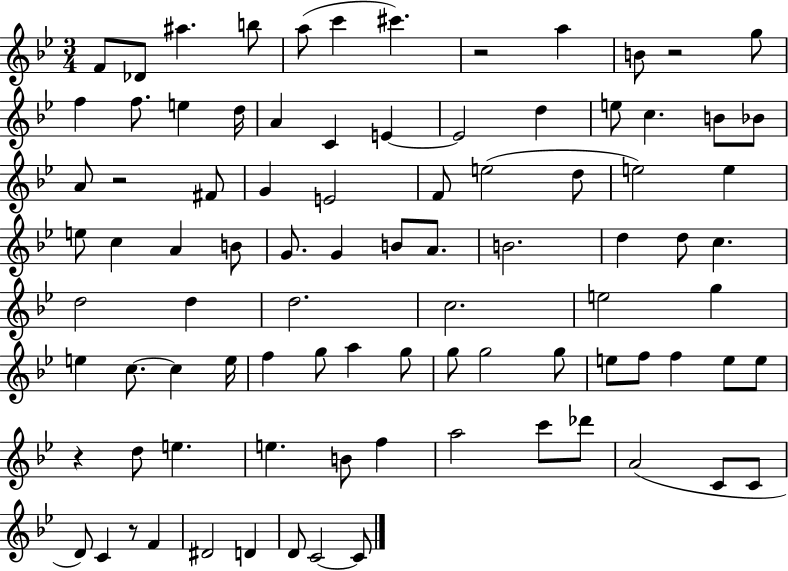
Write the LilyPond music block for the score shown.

{
  \clef treble
  \numericTimeSignature
  \time 3/4
  \key bes \major
  f'8 des'8 ais''4. b''8 | a''8( c'''4 cis'''4.) | r2 a''4 | b'8 r2 g''8 | \break f''4 f''8. e''4 d''16 | a'4 c'4 e'4~ | e'2 d''4 | e''8 c''4. b'8 bes'8 | \break a'8 r2 fis'8 | g'4 e'2 | f'8 e''2( d''8 | e''2) e''4 | \break e''8 c''4 a'4 b'8 | g'8. g'4 b'8 a'8. | b'2. | d''4 d''8 c''4. | \break d''2 d''4 | d''2. | c''2. | e''2 g''4 | \break e''4 c''8.~ c''4 e''16 | f''4 g''8 a''4 g''8 | g''8 g''2 g''8 | e''8 f''8 f''4 e''8 e''8 | \break r4 d''8 e''4. | e''4. b'8 f''4 | a''2 c'''8 des'''8 | a'2( c'8 c'8 | \break d'8) c'4 r8 f'4 | dis'2 d'4 | d'8 c'2~ c'8 | \bar "|."
}